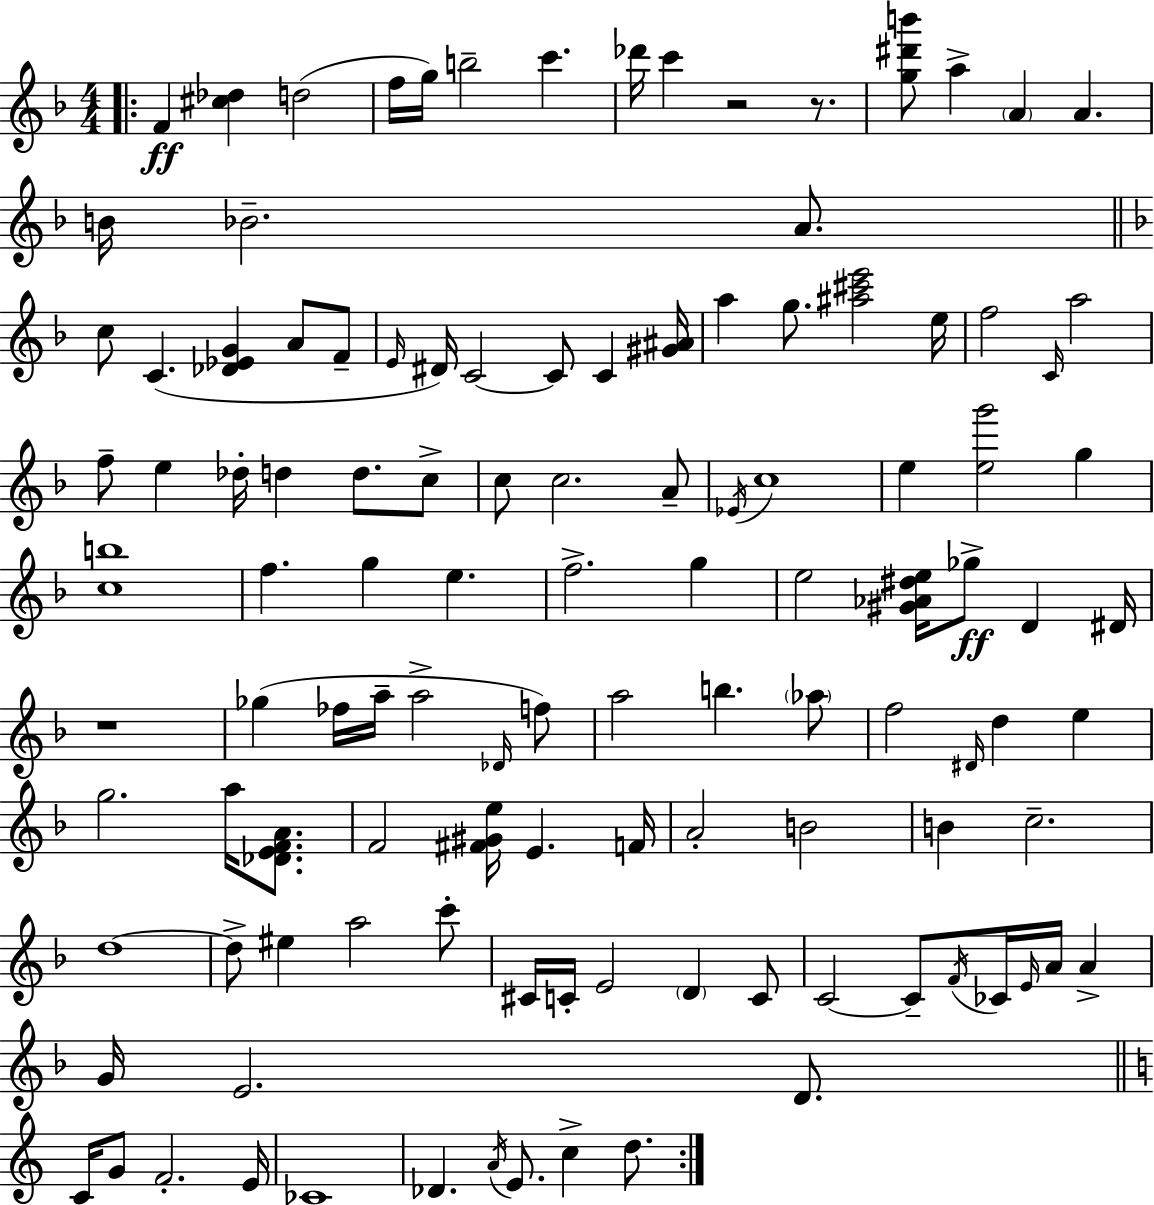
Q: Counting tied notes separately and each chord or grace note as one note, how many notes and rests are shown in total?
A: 116